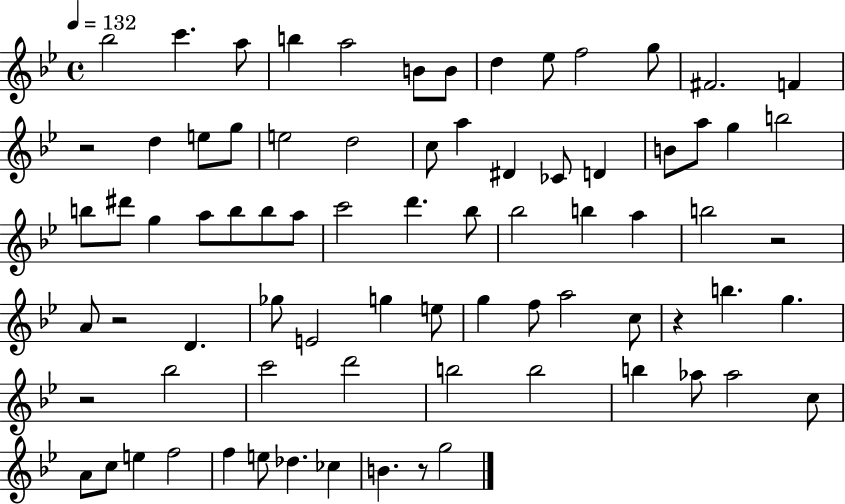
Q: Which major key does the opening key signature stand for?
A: Bb major